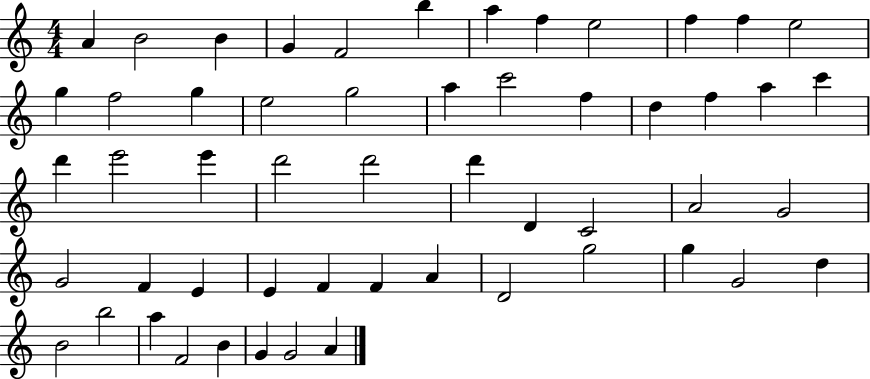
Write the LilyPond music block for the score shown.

{
  \clef treble
  \numericTimeSignature
  \time 4/4
  \key c \major
  a'4 b'2 b'4 | g'4 f'2 b''4 | a''4 f''4 e''2 | f''4 f''4 e''2 | \break g''4 f''2 g''4 | e''2 g''2 | a''4 c'''2 f''4 | d''4 f''4 a''4 c'''4 | \break d'''4 e'''2 e'''4 | d'''2 d'''2 | d'''4 d'4 c'2 | a'2 g'2 | \break g'2 f'4 e'4 | e'4 f'4 f'4 a'4 | d'2 g''2 | g''4 g'2 d''4 | \break b'2 b''2 | a''4 f'2 b'4 | g'4 g'2 a'4 | \bar "|."
}